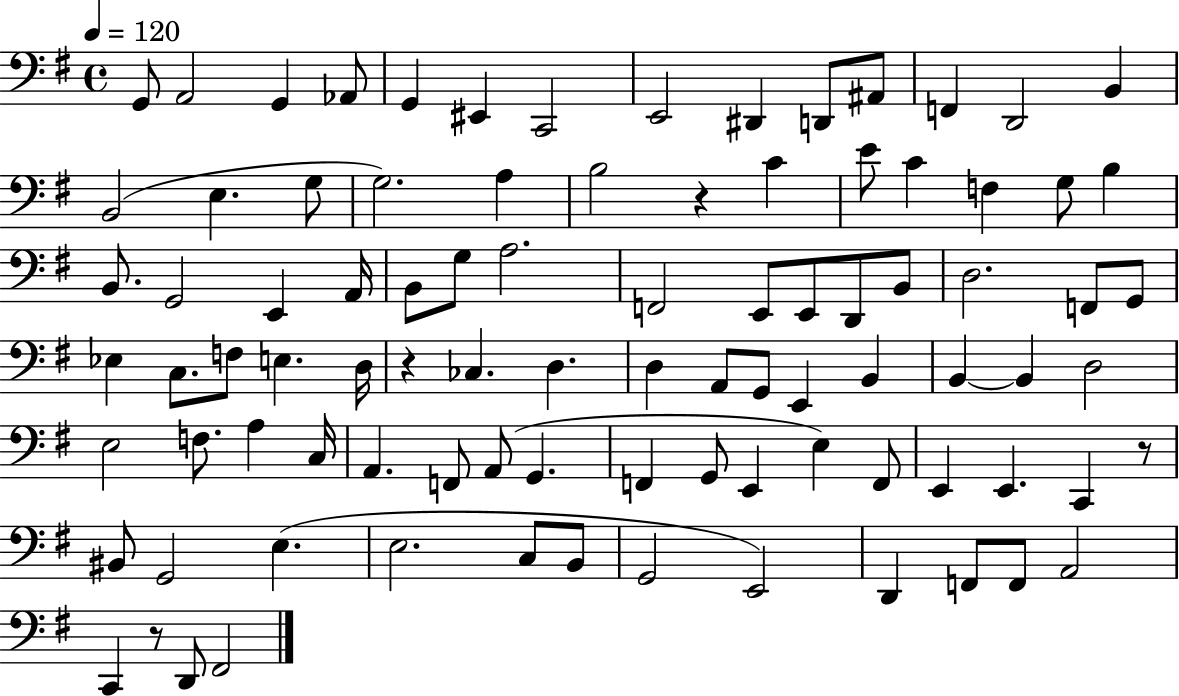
G2/e A2/h G2/q Ab2/e G2/q E#2/q C2/h E2/h D#2/q D2/e A#2/e F2/q D2/h B2/q B2/h E3/q. G3/e G3/h. A3/q B3/h R/q C4/q E4/e C4/q F3/q G3/e B3/q B2/e. G2/h E2/q A2/s B2/e G3/e A3/h. F2/h E2/e E2/e D2/e B2/e D3/h. F2/e G2/e Eb3/q C3/e. F3/e E3/q. D3/s R/q Cb3/q. D3/q. D3/q A2/e G2/e E2/q B2/q B2/q B2/q D3/h E3/h F3/e. A3/q C3/s A2/q. F2/e A2/e G2/q. F2/q G2/e E2/q E3/q F2/e E2/q E2/q. C2/q R/e B#2/e G2/h E3/q. E3/h. C3/e B2/e G2/h E2/h D2/q F2/e F2/e A2/h C2/q R/e D2/e F#2/h